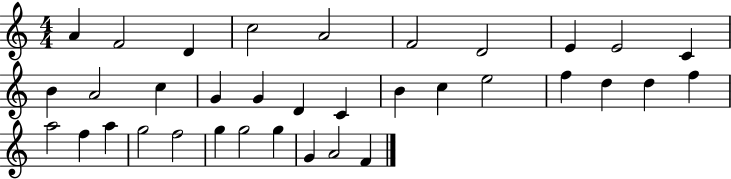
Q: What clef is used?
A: treble